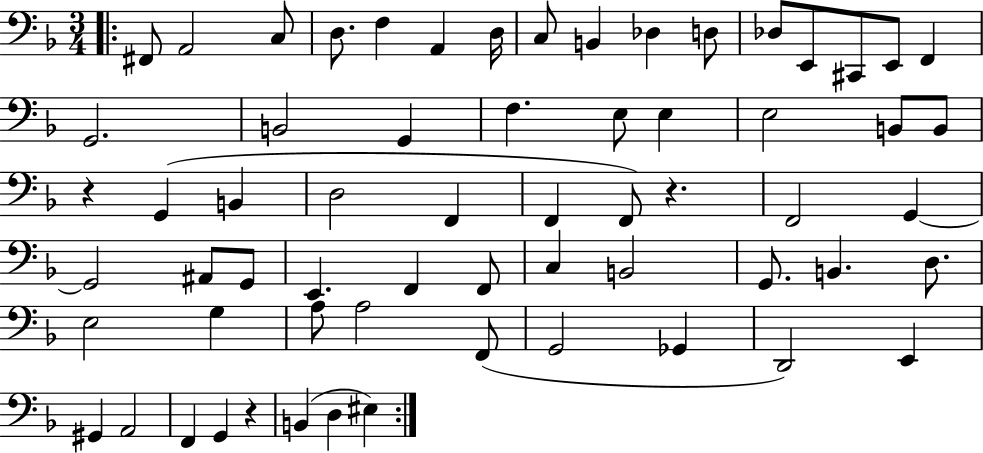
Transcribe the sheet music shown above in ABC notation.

X:1
T:
M:3/4
L:1/8
K:F clef=bass
|: ^F,, A,,4 C, | D,3/2 F,2 A,,2 D,/2 | C, =B,,2 _D,2 =D, | _D, E,, ^C,, E,, F,,2 |
G,,6 | =B,,4 G,,2 | F,3 E, E,2 | E,4 =B,, =B,, |
z2 (G,,2 =B,,2 | D,4 F,,2 | F,,2 F,,) z3 | F,,4 G,,2- |
G,,4 ^A,, G,, | E,,3 F,,2 F,, | C,2 =B,,4 | G,,3/2 =B,,3 D,3/2 |
E,4 G,2 | A, A,4 (F,, | G,,4 _G,,2 | D,,4) E,,2 |
^G,,2 A,,4 | F,,2 G,,2 z2 | (=B,,2 D,2 ^E,2) :|